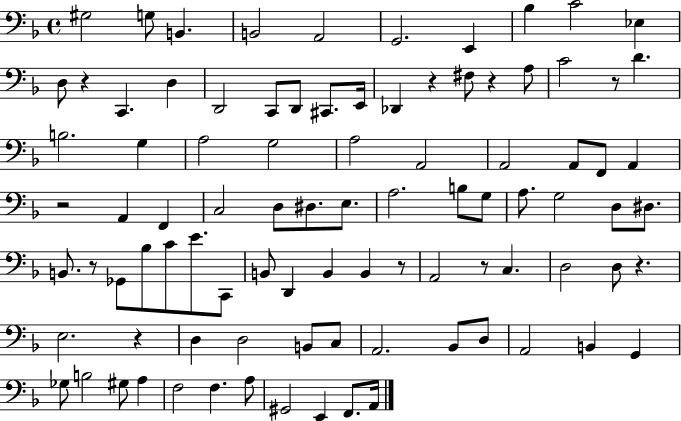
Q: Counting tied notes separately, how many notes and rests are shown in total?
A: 92